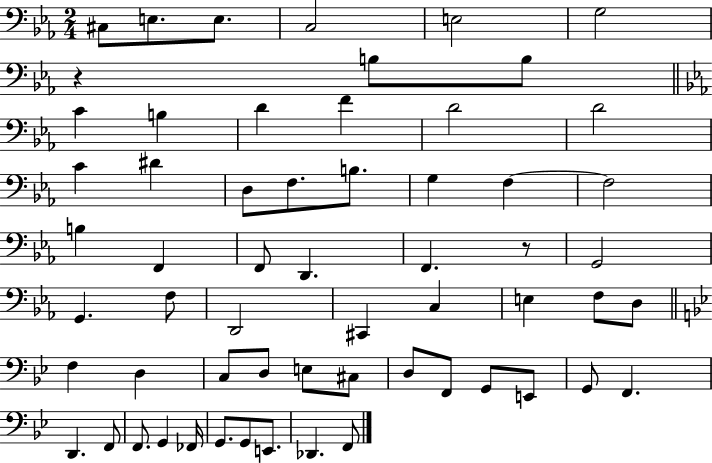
C#3/e E3/e. E3/e. C3/h E3/h G3/h R/q B3/e B3/e C4/q B3/q D4/q F4/q D4/h D4/h C4/q D#4/q D3/e F3/e. B3/e. G3/q F3/q F3/h B3/q F2/q F2/e D2/q. F2/q. R/e G2/h G2/q. F3/e D2/h C#2/q C3/q E3/q F3/e D3/e F3/q D3/q C3/e D3/e E3/e C#3/e D3/e F2/e G2/e E2/e G2/e F2/q. D2/q. F2/e F2/e. G2/q Fb2/s G2/e. G2/e E2/e. Db2/q. F2/e